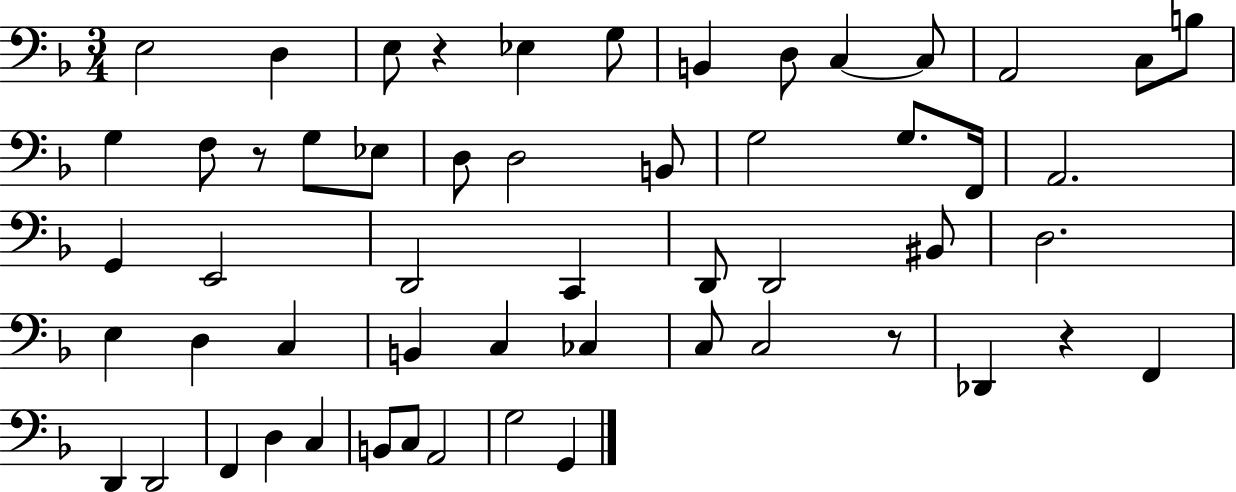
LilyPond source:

{
  \clef bass
  \numericTimeSignature
  \time 3/4
  \key f \major
  e2 d4 | e8 r4 ees4 g8 | b,4 d8 c4~ c8 | a,2 c8 b8 | \break g4 f8 r8 g8 ees8 | d8 d2 b,8 | g2 g8. f,16 | a,2. | \break g,4 e,2 | d,2 c,4 | d,8 d,2 bis,8 | d2. | \break e4 d4 c4 | b,4 c4 ces4 | c8 c2 r8 | des,4 r4 f,4 | \break d,4 d,2 | f,4 d4 c4 | b,8 c8 a,2 | g2 g,4 | \break \bar "|."
}